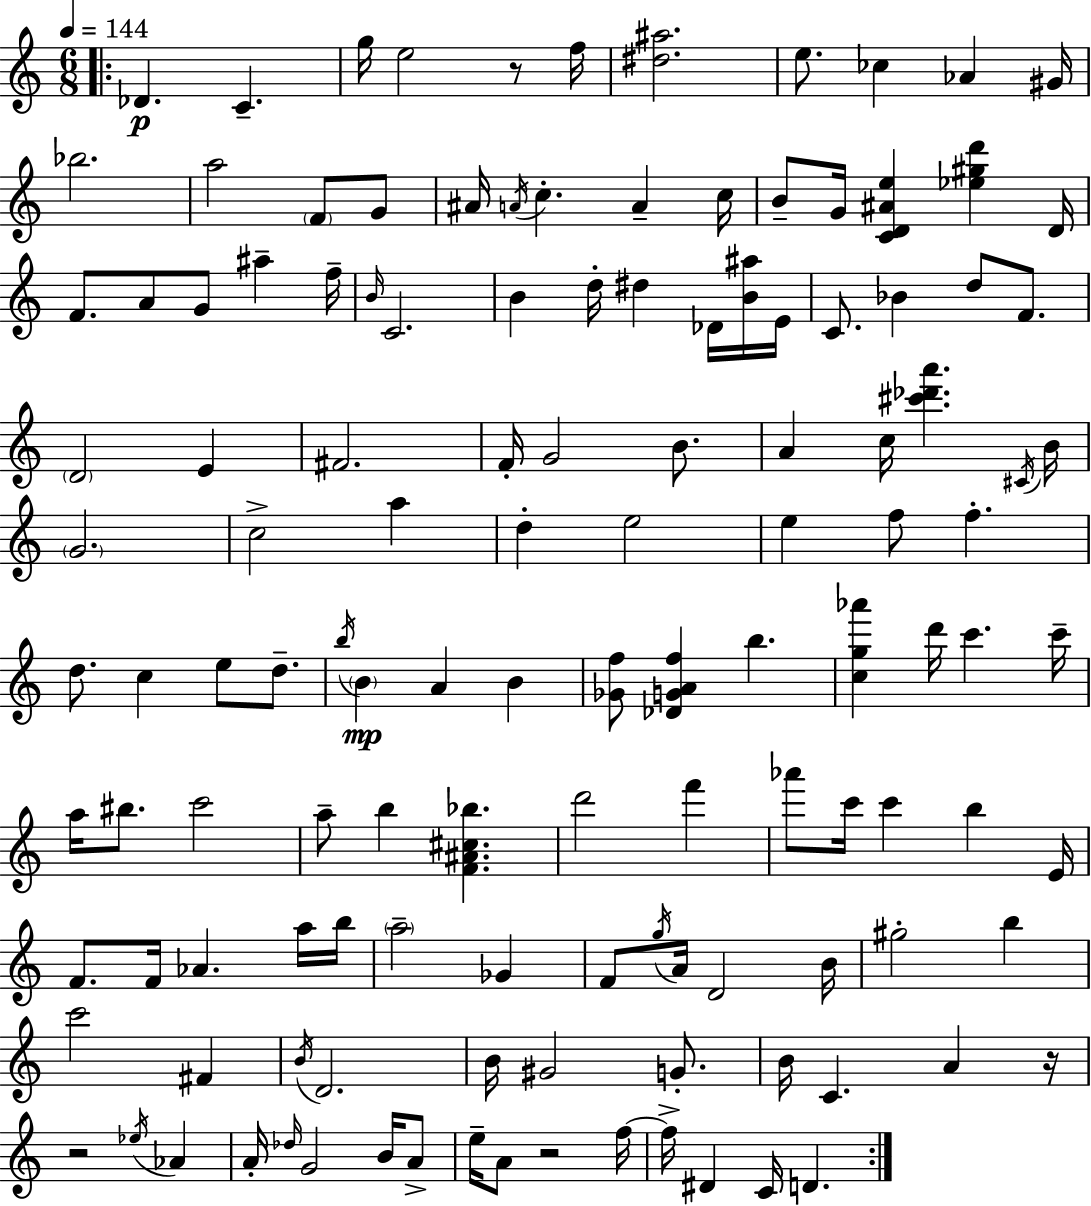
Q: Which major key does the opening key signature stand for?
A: C major